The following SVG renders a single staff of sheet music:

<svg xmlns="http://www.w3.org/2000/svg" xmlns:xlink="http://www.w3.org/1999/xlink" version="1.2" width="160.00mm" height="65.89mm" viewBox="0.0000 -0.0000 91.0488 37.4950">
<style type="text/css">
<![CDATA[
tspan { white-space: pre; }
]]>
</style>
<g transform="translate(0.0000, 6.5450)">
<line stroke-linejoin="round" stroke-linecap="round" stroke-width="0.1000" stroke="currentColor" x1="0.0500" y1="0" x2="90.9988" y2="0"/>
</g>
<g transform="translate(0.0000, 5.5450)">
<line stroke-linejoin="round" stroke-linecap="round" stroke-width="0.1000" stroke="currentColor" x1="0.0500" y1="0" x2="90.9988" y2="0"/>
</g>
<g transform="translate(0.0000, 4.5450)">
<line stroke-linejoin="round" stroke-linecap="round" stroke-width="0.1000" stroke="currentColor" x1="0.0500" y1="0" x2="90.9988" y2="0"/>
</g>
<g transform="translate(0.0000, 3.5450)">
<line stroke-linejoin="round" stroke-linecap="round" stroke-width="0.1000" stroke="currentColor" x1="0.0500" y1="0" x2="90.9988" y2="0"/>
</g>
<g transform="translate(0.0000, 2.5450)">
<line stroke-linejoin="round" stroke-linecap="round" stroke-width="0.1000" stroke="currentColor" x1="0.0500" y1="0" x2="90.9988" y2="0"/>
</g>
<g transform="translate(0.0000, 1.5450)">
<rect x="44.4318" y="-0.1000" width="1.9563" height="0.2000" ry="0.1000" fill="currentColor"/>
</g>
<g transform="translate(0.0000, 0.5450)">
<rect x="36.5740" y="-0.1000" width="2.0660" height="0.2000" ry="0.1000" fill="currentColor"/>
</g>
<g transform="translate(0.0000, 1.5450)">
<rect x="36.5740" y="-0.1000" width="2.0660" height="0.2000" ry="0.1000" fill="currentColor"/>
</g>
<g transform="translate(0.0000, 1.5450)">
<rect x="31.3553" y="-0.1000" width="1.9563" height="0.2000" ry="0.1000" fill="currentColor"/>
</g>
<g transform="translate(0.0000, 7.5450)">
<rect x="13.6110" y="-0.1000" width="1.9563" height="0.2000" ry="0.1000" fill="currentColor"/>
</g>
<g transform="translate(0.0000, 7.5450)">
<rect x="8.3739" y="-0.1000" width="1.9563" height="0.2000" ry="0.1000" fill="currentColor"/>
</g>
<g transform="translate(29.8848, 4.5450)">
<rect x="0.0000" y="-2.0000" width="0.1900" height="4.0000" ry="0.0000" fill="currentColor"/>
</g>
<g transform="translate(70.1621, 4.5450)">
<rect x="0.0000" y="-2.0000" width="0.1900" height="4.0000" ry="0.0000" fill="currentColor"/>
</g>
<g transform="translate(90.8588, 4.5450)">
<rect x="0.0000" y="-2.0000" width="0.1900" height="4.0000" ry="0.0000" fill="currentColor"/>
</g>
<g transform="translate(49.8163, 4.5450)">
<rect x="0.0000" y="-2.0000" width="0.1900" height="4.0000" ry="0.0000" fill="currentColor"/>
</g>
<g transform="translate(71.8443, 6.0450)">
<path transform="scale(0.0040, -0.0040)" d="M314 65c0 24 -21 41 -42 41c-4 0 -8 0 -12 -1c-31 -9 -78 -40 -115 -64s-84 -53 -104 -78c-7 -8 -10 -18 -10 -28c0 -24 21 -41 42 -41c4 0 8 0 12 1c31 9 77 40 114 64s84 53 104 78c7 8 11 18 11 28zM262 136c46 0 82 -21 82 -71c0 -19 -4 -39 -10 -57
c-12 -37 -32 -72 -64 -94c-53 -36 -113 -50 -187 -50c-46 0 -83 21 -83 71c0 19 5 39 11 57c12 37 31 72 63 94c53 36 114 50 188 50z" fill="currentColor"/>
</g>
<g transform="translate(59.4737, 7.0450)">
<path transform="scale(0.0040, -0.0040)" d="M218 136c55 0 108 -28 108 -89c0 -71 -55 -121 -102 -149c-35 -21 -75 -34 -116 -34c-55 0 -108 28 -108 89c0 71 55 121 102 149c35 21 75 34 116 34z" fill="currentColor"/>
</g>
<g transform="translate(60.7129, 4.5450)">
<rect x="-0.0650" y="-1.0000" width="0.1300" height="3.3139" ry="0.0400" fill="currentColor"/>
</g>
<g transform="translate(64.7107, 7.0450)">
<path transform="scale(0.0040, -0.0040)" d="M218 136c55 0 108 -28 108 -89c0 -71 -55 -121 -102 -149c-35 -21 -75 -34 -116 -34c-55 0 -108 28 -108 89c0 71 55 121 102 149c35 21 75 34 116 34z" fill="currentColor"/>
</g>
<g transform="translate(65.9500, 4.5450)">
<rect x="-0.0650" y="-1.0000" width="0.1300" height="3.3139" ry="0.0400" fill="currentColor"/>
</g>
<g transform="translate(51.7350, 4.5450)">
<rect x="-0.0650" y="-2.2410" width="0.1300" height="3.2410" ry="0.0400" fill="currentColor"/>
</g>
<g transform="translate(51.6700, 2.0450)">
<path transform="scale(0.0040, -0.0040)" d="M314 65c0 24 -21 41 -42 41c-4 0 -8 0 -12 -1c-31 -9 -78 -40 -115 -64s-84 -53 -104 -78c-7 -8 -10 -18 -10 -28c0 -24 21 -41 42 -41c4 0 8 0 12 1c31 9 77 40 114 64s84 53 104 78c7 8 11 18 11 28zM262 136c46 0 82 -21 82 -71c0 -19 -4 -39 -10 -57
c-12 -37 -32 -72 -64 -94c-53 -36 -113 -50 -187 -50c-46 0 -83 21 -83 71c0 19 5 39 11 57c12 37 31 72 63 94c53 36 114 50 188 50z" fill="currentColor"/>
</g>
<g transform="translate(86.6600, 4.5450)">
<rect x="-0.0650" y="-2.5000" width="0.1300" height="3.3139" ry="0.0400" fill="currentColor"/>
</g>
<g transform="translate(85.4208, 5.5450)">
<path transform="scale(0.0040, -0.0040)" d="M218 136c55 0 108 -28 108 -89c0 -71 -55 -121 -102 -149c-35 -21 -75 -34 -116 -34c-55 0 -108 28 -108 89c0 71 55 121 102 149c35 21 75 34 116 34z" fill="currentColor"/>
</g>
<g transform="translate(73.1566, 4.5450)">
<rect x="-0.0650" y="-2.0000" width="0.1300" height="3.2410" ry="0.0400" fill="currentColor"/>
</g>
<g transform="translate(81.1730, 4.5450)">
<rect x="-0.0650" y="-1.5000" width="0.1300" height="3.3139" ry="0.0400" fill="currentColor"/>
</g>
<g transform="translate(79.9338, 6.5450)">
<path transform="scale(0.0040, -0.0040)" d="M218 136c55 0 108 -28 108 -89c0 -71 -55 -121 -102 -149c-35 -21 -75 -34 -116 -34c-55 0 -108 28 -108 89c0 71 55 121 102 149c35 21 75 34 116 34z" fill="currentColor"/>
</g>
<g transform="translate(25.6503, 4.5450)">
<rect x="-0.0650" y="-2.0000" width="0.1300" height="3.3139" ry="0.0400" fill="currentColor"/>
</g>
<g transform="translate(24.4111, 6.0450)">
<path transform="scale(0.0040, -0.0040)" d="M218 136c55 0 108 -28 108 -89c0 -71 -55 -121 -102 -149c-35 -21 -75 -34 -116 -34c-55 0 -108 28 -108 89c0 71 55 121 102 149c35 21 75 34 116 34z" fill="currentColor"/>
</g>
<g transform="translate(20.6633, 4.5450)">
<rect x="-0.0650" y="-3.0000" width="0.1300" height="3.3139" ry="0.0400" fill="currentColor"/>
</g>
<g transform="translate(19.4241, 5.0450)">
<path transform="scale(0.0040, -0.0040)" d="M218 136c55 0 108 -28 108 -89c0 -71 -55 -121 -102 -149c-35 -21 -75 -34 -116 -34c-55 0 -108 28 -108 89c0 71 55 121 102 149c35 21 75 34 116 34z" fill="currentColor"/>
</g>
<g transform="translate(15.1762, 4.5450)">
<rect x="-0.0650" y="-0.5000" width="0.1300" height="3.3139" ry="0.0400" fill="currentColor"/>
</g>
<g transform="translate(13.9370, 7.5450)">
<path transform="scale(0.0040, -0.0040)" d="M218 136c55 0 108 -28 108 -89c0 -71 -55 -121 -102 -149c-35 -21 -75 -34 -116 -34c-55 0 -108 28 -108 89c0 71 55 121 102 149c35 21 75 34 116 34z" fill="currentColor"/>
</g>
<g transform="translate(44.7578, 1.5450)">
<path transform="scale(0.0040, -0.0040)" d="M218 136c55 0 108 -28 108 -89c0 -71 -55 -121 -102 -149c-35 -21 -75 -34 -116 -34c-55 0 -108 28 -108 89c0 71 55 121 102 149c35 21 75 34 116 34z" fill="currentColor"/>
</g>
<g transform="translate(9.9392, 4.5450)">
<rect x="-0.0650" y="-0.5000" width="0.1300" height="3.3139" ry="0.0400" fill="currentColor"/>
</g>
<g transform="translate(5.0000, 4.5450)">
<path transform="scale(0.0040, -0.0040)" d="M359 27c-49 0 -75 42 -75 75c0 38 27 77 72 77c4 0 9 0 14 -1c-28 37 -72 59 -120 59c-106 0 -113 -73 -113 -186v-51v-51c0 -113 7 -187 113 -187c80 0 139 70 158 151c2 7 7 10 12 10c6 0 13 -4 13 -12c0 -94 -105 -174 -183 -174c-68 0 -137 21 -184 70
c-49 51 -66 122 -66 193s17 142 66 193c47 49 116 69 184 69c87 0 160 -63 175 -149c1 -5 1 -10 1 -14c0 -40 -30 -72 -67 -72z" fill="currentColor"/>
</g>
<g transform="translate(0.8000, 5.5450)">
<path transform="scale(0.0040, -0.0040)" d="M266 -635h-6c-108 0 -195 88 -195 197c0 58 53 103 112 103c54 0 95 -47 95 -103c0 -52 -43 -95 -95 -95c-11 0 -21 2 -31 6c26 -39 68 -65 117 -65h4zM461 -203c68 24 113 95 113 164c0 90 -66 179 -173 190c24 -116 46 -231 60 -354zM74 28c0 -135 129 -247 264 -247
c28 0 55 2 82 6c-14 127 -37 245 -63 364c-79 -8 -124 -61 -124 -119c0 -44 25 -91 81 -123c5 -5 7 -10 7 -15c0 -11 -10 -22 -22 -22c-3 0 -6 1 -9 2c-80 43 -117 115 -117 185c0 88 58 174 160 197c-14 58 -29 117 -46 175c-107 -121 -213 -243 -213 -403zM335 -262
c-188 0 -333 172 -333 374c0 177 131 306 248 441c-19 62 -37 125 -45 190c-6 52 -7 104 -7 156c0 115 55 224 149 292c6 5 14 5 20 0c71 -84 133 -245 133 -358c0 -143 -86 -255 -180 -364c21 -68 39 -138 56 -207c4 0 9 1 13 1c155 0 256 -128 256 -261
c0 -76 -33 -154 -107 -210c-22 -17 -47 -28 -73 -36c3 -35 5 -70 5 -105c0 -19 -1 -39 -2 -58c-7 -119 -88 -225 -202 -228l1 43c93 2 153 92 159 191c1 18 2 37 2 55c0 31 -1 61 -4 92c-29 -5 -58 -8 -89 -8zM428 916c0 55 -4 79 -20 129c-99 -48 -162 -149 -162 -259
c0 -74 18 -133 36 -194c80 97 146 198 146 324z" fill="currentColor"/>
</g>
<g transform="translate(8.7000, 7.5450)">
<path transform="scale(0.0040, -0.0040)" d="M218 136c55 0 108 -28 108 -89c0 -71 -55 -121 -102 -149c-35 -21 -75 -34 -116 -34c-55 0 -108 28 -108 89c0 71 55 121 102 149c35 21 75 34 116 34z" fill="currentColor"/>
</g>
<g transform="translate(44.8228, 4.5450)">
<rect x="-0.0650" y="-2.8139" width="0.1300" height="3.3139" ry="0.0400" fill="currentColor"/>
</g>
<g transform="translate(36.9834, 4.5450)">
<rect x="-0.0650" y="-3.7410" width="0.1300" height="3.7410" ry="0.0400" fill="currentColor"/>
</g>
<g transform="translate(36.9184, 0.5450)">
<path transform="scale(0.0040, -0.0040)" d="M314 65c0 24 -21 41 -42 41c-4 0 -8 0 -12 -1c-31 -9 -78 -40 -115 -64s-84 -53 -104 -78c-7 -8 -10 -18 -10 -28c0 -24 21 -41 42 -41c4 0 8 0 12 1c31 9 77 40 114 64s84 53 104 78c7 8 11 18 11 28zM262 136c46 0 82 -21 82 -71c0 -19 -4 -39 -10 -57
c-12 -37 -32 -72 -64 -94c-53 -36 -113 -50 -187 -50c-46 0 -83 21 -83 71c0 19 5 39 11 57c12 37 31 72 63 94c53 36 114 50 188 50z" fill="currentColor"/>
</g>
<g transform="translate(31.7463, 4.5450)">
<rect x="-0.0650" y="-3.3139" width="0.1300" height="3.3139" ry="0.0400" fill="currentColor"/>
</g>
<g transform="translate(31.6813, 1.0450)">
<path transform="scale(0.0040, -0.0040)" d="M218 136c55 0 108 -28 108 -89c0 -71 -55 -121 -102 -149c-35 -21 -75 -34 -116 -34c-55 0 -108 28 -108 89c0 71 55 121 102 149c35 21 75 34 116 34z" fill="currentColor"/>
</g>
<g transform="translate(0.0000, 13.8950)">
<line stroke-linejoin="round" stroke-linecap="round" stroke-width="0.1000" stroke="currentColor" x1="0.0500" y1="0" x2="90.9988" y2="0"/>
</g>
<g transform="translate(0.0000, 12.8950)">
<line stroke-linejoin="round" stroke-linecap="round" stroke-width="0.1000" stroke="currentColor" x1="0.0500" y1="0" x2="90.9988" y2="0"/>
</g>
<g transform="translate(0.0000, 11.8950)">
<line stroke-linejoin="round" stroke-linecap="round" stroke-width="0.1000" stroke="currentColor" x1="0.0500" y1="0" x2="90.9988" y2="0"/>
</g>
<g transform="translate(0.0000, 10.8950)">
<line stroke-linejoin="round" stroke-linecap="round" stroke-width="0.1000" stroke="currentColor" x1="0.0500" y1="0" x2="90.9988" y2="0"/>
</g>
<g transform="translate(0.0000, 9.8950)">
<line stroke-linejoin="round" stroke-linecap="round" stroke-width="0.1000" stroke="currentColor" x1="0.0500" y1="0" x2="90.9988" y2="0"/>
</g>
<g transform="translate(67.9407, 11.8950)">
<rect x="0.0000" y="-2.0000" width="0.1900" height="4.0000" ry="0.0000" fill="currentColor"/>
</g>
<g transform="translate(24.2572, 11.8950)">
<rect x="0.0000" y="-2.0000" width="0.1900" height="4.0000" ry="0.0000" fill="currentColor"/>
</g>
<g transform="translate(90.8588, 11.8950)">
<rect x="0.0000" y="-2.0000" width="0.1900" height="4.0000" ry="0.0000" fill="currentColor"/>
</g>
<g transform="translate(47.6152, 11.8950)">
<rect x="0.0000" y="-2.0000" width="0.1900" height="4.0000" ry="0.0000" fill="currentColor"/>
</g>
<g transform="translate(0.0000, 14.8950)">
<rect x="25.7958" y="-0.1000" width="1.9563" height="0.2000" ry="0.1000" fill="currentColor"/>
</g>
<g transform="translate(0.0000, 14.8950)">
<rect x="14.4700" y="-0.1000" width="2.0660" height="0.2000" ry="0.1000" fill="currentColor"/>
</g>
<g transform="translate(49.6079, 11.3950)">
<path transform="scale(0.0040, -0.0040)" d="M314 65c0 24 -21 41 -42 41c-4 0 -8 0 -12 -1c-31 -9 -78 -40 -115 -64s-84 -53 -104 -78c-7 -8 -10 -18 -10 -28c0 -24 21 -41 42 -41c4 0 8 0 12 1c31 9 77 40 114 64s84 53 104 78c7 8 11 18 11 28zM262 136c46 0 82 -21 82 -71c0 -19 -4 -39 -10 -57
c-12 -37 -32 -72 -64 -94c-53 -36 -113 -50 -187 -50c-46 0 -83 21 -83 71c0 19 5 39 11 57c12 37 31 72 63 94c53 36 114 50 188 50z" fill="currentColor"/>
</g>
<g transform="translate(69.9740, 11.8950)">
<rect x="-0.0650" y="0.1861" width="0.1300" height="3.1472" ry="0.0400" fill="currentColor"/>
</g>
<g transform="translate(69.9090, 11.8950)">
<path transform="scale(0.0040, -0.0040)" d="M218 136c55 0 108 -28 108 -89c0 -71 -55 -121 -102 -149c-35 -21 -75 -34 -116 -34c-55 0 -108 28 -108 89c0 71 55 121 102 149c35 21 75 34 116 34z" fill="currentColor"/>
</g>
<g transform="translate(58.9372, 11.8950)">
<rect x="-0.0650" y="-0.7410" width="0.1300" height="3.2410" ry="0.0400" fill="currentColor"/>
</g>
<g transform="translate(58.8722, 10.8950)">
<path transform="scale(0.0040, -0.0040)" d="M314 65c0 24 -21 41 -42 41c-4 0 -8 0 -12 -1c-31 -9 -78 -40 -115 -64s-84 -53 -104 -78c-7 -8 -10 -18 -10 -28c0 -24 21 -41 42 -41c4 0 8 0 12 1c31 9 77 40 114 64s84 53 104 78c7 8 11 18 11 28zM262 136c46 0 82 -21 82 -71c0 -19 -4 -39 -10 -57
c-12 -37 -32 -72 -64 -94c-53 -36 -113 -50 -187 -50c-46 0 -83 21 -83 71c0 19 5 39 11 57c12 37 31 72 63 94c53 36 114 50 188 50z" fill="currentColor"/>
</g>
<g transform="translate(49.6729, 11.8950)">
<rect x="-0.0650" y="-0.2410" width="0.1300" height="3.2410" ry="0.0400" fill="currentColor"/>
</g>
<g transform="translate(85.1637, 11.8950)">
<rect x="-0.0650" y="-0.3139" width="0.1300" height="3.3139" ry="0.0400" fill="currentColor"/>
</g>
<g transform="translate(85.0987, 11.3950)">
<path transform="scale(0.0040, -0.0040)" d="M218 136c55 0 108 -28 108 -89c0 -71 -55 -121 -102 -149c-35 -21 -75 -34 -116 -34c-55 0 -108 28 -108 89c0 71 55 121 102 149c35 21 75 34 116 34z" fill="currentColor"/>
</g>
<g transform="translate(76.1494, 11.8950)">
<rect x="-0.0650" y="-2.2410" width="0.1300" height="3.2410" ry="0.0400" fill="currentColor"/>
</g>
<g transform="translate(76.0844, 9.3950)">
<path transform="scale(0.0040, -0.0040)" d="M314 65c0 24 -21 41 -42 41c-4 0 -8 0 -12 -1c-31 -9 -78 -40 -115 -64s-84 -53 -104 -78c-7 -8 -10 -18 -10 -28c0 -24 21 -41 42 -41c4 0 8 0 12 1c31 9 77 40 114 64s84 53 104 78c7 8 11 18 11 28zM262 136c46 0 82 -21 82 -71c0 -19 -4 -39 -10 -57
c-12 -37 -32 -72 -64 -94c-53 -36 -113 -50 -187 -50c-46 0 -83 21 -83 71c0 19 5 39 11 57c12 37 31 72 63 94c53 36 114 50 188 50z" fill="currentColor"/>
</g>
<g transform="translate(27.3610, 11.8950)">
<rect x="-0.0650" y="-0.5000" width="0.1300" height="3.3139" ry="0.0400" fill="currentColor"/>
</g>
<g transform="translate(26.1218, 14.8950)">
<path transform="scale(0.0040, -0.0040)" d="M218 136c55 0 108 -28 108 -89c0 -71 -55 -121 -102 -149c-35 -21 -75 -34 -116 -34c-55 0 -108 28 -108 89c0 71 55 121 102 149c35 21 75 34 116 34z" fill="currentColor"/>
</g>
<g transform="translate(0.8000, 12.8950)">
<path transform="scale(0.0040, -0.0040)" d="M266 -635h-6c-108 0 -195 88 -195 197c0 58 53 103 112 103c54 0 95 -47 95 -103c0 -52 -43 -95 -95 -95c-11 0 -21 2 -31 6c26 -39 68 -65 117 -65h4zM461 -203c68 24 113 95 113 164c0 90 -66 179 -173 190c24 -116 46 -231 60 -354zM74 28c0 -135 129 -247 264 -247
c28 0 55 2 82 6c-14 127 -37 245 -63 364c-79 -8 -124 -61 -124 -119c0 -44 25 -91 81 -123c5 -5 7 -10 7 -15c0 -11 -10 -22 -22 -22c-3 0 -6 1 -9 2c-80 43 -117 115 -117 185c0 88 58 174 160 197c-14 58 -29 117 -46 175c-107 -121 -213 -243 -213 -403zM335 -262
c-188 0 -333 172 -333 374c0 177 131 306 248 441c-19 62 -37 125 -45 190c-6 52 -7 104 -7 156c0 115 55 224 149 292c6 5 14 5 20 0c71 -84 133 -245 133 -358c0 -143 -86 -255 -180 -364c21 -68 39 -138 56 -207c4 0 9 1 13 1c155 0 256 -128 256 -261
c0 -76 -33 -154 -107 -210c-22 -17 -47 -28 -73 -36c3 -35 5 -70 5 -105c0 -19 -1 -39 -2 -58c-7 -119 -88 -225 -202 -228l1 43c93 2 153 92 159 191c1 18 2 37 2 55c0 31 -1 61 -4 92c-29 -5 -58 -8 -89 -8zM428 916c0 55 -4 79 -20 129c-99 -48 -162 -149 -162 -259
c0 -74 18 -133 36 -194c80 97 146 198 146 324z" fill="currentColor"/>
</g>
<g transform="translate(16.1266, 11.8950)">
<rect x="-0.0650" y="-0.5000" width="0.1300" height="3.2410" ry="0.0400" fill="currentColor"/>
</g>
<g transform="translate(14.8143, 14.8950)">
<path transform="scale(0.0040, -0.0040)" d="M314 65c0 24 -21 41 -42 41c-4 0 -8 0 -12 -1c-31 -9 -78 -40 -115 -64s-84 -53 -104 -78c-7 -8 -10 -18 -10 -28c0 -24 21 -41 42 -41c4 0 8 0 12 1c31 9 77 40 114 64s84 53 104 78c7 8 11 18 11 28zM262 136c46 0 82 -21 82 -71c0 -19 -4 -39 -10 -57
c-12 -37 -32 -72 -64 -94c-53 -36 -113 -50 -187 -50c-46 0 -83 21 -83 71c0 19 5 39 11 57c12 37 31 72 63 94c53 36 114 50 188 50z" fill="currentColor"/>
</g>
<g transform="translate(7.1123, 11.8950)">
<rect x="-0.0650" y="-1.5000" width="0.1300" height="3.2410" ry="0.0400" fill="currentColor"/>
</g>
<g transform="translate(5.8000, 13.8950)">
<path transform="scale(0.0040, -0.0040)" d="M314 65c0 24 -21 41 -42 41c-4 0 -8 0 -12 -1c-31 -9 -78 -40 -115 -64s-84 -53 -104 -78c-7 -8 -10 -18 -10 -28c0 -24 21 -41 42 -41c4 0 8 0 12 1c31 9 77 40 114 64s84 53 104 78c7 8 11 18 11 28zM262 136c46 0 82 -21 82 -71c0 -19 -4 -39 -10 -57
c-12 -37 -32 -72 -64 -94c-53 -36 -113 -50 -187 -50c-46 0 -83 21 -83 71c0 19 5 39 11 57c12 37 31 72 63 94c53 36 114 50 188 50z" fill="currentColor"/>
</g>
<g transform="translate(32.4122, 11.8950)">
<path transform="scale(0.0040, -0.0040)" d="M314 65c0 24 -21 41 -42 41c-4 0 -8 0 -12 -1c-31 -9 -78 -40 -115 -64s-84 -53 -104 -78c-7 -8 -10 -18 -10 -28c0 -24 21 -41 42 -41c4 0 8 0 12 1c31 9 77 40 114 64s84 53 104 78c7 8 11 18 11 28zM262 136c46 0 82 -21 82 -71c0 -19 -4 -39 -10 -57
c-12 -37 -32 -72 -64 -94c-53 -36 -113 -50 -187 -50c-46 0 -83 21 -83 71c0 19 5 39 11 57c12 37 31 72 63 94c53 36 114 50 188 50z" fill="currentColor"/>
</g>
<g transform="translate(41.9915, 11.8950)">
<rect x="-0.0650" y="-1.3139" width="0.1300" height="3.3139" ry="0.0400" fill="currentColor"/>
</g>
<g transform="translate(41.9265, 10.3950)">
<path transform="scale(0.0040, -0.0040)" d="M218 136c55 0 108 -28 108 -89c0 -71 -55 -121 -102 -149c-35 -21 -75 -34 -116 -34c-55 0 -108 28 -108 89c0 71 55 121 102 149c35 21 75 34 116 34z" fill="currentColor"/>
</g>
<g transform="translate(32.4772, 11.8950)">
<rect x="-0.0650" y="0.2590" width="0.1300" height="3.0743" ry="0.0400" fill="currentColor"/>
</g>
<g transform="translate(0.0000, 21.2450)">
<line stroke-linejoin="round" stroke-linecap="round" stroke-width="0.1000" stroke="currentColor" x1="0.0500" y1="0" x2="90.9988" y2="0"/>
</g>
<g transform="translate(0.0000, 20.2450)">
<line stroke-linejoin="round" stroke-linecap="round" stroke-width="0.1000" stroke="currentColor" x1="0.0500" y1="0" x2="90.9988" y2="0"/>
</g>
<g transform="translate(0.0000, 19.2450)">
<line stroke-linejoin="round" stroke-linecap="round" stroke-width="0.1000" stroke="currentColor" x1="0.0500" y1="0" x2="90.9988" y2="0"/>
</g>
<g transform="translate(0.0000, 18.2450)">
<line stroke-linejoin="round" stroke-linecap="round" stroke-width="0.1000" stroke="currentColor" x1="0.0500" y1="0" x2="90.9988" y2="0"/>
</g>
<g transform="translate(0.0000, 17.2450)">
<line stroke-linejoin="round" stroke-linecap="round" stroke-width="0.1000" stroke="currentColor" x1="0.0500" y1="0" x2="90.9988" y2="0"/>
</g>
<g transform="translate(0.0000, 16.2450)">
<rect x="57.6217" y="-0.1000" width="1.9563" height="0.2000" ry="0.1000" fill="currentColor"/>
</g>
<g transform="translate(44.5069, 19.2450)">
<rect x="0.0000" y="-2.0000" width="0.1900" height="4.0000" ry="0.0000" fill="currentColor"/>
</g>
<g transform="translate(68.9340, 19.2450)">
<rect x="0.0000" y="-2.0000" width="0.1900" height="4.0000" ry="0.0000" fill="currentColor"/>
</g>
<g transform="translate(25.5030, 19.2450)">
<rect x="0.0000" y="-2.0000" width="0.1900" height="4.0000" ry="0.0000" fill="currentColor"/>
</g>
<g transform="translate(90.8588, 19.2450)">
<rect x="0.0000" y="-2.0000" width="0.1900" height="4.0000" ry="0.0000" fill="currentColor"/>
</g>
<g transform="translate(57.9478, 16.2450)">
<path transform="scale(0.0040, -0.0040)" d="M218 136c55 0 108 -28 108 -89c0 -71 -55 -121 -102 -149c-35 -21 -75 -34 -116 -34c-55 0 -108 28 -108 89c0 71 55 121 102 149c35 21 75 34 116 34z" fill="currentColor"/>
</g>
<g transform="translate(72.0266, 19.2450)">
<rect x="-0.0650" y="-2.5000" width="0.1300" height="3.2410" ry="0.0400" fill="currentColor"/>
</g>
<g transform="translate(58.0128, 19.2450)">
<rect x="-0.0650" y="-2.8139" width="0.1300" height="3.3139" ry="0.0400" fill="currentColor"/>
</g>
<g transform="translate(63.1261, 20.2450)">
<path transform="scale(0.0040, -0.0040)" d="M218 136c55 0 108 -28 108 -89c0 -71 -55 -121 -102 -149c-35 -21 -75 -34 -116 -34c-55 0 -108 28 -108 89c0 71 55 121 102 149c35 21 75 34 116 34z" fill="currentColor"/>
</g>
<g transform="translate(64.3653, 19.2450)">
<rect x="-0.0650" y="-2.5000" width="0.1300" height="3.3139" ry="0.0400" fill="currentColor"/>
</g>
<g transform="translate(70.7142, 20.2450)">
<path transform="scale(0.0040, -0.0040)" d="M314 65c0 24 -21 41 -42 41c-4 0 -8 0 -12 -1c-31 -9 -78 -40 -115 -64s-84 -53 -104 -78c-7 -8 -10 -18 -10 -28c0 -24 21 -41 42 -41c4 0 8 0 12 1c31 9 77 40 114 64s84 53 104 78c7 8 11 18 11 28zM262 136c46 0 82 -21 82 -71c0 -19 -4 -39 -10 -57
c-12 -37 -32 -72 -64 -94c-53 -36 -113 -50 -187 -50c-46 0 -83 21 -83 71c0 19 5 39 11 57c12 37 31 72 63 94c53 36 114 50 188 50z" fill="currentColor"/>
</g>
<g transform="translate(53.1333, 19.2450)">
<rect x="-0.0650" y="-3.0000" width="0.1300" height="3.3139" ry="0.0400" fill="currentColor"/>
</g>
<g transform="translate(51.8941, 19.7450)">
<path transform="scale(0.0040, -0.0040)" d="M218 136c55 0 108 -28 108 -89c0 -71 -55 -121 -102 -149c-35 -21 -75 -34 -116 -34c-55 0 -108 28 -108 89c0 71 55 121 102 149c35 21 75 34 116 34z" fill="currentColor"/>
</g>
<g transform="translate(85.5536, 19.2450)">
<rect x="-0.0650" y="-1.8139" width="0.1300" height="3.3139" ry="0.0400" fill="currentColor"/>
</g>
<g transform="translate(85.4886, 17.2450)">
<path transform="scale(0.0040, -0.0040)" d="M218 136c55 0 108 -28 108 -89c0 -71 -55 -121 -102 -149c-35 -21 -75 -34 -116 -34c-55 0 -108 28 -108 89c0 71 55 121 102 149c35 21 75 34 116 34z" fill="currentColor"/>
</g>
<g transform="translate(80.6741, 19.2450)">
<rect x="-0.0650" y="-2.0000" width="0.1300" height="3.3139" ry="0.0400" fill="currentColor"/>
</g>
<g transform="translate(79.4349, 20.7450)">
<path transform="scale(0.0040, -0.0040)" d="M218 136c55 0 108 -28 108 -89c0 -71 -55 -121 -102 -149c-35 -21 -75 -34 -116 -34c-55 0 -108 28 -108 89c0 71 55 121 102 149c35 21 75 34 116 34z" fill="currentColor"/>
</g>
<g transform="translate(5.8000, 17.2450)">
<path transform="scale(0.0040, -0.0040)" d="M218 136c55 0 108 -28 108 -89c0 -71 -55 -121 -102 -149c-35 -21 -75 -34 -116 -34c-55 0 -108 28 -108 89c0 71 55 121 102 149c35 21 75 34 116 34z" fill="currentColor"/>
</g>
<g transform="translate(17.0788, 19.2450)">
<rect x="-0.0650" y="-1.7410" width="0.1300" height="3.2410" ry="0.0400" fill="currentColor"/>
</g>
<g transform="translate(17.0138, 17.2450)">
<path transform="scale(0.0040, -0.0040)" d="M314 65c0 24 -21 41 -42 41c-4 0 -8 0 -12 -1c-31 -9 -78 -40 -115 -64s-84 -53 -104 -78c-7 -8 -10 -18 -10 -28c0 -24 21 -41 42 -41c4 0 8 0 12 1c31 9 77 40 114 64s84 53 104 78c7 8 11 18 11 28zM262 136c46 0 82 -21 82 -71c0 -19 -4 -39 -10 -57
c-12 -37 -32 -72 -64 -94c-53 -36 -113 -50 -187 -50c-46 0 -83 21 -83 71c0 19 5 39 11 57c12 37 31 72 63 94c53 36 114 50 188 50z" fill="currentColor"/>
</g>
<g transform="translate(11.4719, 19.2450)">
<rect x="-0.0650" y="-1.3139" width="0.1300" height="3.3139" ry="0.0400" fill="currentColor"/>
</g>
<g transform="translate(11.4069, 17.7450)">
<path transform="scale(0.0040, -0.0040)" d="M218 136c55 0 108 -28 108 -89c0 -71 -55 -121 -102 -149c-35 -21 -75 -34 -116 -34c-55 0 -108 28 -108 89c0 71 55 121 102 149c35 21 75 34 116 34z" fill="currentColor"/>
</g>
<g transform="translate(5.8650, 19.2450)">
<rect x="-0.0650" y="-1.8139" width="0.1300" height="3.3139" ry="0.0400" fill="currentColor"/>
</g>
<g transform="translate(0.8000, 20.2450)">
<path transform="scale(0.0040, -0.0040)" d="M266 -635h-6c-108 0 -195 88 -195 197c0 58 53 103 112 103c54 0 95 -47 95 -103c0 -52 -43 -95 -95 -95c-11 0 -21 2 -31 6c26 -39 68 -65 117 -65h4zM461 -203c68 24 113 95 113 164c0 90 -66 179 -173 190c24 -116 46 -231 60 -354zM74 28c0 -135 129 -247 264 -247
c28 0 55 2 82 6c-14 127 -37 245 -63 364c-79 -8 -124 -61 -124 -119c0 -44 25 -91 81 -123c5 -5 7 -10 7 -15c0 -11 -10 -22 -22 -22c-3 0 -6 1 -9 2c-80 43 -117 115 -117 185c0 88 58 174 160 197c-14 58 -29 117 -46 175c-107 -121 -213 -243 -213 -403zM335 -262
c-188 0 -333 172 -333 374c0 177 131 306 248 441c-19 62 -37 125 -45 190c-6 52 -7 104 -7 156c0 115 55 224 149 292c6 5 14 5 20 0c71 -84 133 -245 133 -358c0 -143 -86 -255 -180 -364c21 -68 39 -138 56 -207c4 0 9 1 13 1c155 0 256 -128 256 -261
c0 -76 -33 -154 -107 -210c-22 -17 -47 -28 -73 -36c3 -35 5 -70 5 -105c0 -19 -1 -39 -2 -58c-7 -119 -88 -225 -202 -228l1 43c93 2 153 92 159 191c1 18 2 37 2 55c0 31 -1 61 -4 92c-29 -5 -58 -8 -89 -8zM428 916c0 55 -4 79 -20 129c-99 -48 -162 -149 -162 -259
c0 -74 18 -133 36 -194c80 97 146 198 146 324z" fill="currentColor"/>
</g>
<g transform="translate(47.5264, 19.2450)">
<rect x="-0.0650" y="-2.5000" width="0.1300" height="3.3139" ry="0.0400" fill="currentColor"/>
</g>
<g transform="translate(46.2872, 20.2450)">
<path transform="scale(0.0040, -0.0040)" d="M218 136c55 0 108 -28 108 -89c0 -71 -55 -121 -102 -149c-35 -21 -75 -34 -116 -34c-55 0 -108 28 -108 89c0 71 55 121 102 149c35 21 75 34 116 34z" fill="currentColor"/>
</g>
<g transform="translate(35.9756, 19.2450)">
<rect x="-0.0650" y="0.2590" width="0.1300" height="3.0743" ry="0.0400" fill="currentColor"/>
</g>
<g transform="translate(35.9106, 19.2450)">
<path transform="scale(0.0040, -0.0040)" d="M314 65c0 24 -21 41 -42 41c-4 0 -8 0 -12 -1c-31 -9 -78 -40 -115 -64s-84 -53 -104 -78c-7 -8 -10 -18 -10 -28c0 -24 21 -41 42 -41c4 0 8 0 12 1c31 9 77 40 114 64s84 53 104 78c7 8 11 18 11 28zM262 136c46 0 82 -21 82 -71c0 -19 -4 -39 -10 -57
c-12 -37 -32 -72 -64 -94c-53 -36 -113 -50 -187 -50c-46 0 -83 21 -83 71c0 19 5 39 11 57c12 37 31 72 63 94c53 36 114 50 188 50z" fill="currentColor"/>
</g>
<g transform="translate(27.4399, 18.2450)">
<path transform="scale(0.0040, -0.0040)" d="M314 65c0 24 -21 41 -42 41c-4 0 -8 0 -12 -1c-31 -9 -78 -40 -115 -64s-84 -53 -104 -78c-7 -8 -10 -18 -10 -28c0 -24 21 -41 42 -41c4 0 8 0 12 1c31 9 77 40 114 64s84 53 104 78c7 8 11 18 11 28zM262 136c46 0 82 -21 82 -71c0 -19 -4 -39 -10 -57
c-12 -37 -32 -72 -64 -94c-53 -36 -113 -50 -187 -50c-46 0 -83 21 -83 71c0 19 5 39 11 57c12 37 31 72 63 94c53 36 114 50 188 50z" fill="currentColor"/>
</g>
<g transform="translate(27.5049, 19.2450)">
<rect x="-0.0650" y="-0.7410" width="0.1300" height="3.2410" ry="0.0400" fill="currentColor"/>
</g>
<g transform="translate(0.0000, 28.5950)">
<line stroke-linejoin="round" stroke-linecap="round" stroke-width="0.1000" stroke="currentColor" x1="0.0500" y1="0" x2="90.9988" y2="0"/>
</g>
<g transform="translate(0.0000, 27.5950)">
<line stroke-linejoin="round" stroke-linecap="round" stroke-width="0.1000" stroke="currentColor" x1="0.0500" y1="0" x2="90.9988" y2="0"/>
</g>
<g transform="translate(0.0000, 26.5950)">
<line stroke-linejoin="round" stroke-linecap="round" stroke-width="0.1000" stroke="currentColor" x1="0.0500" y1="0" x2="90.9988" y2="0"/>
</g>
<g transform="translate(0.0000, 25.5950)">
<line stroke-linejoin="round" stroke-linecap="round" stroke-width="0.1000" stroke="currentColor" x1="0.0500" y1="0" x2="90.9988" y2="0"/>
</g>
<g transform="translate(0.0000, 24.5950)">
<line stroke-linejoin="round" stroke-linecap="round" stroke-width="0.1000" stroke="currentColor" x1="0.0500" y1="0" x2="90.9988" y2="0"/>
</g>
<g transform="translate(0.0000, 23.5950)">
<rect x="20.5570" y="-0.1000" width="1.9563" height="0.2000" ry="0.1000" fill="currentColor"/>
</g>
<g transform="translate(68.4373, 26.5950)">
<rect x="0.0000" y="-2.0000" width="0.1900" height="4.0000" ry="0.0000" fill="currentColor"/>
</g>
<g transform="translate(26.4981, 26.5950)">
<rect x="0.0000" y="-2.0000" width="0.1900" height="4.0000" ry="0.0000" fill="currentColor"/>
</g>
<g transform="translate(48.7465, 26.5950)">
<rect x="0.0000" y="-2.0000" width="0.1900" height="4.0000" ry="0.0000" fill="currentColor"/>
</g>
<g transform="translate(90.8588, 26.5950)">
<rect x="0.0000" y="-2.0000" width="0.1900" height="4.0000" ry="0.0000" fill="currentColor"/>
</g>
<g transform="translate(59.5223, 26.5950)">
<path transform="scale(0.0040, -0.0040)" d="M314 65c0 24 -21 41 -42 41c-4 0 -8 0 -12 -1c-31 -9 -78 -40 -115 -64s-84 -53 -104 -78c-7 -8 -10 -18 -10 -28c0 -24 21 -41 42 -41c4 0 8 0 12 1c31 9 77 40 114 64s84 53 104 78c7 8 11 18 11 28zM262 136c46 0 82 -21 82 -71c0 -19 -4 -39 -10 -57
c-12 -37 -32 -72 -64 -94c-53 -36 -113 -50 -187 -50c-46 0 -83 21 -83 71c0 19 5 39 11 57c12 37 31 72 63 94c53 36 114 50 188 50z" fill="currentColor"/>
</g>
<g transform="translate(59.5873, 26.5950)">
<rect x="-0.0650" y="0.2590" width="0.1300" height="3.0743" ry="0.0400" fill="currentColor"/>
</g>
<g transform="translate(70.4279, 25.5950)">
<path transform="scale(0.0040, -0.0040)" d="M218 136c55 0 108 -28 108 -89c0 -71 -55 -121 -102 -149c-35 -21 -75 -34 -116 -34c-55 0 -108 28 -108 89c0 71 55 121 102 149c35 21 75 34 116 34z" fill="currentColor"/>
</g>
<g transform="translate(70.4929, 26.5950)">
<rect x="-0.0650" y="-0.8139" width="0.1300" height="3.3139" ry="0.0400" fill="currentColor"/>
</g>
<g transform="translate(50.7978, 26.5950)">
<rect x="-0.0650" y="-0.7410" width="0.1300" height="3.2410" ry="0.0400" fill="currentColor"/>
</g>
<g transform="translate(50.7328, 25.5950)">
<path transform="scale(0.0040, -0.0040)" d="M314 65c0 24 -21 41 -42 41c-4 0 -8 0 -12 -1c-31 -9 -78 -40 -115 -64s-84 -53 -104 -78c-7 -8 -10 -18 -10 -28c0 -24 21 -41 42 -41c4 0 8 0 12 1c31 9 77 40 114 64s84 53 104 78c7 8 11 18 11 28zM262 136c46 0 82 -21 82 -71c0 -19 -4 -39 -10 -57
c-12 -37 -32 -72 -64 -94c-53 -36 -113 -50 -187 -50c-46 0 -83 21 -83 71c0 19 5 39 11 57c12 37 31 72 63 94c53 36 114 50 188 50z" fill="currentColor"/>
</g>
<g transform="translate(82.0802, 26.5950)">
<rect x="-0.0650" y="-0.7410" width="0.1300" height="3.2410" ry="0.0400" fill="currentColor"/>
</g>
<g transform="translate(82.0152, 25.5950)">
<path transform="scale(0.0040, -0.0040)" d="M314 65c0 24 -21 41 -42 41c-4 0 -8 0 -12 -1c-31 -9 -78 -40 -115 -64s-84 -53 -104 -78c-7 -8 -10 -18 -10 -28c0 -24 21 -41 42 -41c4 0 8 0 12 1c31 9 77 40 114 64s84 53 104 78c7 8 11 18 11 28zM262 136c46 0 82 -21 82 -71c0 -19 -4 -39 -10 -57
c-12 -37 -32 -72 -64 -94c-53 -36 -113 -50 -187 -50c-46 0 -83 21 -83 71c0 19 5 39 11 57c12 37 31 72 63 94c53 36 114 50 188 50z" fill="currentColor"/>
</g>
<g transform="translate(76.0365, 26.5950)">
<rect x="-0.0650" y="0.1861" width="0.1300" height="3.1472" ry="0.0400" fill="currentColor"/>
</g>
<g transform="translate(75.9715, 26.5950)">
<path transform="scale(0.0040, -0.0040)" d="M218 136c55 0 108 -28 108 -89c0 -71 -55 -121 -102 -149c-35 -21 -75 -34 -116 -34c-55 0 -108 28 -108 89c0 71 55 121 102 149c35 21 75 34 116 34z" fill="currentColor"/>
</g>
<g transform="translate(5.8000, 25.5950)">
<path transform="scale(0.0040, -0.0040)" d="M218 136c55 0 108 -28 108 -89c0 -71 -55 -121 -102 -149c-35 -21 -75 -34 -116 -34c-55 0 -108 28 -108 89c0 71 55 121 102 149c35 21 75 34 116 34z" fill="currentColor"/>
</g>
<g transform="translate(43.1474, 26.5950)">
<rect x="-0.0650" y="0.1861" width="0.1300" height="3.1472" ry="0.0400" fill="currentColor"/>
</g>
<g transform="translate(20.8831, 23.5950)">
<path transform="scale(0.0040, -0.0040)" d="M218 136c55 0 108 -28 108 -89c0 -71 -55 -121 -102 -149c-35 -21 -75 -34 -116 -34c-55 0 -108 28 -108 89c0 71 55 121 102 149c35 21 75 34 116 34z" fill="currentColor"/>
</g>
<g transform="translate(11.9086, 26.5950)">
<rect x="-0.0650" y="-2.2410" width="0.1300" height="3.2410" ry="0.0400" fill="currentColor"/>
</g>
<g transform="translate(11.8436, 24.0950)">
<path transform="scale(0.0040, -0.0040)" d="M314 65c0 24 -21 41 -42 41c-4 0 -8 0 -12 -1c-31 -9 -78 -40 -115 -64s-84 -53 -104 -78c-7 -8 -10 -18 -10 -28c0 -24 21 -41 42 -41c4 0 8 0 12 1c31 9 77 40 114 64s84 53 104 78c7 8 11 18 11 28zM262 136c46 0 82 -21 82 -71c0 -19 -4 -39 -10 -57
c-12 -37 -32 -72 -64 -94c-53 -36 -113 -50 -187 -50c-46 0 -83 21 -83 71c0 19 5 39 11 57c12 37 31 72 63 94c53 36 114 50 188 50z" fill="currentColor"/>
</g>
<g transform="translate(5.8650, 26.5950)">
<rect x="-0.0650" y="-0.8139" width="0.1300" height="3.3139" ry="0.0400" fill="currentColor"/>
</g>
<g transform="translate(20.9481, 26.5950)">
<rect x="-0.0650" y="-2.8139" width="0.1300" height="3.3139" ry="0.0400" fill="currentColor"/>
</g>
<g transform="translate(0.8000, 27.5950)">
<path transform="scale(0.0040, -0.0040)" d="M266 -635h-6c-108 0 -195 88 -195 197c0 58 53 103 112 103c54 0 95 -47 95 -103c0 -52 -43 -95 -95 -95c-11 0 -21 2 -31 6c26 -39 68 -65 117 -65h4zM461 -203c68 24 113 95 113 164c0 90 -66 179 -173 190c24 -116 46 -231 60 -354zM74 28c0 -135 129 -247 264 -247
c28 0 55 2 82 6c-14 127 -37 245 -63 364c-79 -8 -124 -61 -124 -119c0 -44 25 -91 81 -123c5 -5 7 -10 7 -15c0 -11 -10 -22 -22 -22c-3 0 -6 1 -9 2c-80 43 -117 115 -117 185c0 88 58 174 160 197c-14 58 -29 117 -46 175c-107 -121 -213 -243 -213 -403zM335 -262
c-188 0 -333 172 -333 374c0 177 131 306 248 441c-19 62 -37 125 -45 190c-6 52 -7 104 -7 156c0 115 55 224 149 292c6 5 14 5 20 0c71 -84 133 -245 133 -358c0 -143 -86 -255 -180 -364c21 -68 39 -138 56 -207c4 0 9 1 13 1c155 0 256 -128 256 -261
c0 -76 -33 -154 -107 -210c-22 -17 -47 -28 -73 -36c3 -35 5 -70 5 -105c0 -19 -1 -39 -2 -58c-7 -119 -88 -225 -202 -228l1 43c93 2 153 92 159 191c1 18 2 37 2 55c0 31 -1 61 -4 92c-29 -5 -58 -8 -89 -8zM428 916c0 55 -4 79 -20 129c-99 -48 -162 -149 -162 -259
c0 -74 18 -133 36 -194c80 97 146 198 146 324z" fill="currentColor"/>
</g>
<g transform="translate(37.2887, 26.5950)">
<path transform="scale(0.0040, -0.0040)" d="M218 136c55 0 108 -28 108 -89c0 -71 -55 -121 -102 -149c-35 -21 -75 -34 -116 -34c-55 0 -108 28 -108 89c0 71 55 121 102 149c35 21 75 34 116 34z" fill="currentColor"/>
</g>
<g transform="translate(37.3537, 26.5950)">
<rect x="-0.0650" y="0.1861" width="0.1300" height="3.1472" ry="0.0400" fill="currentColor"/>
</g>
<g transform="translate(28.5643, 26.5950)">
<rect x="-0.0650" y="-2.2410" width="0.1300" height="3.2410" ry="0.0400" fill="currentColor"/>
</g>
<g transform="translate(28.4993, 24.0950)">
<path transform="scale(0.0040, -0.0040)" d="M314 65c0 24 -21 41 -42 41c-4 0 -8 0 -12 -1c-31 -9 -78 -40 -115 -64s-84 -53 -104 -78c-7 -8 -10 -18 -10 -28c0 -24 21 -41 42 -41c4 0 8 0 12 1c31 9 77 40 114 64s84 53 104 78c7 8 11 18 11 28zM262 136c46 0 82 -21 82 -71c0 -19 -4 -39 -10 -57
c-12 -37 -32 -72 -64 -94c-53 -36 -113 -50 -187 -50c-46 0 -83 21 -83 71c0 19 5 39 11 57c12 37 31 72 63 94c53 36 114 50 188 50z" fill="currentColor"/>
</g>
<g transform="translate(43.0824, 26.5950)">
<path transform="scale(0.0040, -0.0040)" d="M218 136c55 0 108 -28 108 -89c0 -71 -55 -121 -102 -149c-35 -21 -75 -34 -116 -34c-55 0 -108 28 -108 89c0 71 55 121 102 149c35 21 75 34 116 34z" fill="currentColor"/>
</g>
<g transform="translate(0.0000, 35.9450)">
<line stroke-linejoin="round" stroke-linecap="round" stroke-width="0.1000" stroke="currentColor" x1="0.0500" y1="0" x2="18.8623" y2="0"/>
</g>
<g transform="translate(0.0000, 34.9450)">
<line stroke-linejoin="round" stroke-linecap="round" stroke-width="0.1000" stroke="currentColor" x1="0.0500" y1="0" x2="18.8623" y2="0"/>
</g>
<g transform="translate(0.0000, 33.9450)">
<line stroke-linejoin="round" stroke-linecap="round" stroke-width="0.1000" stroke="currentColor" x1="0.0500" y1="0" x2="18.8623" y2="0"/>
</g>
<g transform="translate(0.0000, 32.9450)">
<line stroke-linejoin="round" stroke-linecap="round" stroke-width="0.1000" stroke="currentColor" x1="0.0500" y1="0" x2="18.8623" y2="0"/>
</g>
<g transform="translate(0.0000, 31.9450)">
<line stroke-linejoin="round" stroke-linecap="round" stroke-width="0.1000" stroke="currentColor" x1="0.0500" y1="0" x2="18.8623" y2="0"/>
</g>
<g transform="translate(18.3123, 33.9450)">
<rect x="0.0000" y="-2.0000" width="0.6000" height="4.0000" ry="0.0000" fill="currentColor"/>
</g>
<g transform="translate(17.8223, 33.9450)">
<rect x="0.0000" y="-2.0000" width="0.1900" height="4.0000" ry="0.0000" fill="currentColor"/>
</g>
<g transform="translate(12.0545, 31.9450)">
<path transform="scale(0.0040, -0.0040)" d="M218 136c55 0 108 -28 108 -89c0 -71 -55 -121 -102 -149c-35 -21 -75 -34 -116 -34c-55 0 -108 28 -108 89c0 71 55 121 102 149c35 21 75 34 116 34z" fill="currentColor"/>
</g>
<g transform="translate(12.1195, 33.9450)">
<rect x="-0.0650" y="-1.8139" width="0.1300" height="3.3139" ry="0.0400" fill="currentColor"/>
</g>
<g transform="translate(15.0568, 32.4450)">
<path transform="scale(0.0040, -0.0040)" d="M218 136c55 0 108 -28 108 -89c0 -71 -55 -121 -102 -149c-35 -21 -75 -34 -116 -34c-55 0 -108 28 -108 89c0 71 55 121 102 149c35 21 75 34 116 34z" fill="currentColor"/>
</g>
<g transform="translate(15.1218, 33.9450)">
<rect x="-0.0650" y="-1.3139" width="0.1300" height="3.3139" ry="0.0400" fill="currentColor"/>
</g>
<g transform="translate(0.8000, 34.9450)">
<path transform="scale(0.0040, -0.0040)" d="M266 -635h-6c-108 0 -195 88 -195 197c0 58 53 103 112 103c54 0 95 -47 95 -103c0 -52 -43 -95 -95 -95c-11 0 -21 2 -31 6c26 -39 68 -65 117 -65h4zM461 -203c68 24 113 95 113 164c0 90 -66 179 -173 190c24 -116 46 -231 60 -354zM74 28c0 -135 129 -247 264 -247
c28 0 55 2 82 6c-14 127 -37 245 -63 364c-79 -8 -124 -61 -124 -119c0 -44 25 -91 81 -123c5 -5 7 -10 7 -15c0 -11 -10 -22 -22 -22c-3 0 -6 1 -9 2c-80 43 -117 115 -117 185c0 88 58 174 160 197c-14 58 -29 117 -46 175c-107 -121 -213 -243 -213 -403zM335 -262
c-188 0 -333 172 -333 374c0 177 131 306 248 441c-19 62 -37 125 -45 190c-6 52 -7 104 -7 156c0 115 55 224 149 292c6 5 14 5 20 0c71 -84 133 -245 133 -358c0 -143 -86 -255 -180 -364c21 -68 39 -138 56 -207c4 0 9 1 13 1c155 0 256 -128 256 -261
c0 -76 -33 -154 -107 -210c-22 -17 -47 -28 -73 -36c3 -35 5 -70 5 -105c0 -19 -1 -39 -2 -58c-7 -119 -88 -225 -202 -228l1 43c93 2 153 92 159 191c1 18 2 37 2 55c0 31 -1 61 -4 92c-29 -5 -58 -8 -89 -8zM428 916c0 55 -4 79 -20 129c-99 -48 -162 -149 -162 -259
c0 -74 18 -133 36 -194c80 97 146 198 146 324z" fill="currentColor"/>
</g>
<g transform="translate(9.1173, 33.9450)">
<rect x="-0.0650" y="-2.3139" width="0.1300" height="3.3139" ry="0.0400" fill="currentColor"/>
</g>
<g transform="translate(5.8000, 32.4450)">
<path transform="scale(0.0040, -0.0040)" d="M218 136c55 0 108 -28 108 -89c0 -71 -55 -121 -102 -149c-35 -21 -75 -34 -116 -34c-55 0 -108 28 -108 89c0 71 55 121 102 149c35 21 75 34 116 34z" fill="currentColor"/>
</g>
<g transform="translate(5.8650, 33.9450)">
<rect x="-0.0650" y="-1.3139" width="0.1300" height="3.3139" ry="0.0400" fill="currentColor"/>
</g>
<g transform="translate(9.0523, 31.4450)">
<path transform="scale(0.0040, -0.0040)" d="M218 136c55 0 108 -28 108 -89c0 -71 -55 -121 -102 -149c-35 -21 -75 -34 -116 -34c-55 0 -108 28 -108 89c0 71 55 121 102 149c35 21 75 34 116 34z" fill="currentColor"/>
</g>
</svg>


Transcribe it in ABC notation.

X:1
T:
M:C
L:1/8
K:C
C2 C2 A2 F2 | b2 c'4 a2 | g4 D2 D2 | F4 E2 G2 |
E4 C4 | C2 B4 e2 | c4 d4 | B2 g4 c2 |
f2 e2 f4 | d4 B4 | G2 A2 a2 G2 | G4 F2 f2 |
d2 g4 a2 | g4 B2 B2 | d4 B4 | d2 B2 d4 |
e2 g2 f2 e2 |]